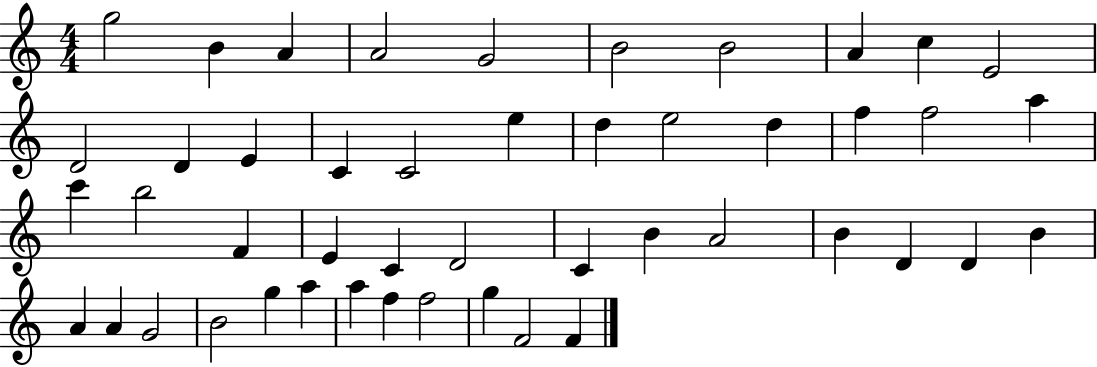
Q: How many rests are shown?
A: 0